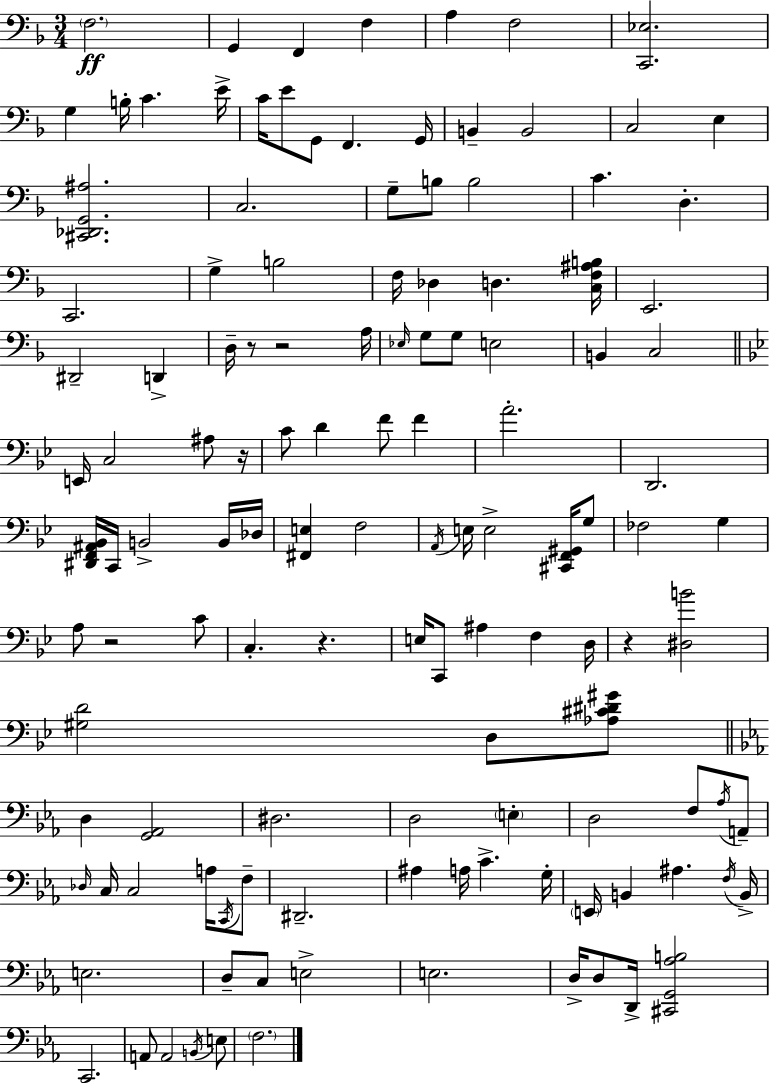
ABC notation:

X:1
T:
M:3/4
L:1/8
K:Dm clef=bass
!ff!F,6 | G,,2 F,,2 F,2 | A,2 F,4 | [C,,_E,]6 |
G,2 .=B,/2 C3 !accent!E/2 | C/2 E G,, F,,3 G,,/2 | !tenuto!=B,,2 =B,,4 | C,4 E,2 |
[^C,,_D,,G,,^A,]6 | C,6 | !tenuto!G, =B, =B,4 | C3 .D,3 |
C,,6 | !accent!G,2 =B,4 | F,/2 _D,2 =D,3 [C,F,^A,=B,]/2 | E,,6 |
!tenuto!^D,,4 !accent!=D,,2 | !tenuto!D,/2 z z4 A,/2 | {_E,/2} G, G, =E,4 | =B,,2 C,4 ||
K:Gm clef=bass
=E,,/2 C,4 ^A, z/2 | C D2 F F2 | .A6 | D,,6 |
[^D,,F,,^A,,B,,]/2 C,,/2 !accent!=B,,4 =B,,/2 _D,/2 | [^F,,=E,]2 =F,4 | {/A,,/2} =E,/2 !accent!=E,4 [^C,,F,,^G,,]/2 =G, | _F,4 G,2 |
A, z4 C | .C,3 z3 | =E,/2 C,, ^A,2 F,2 D,/2 | z2 [^D,=B]4 |
[^G,D]4 D, [_A,^C^D^G] ||
K:Eb clef=bass
D,2 [G,,A,,]4 | ^D,6 | D,4 .=E,2 | D,4 F, {/A,/2} !tenuto!=A,, |
{_D,/2} C,/2 C,4 =A,/2 {/C,,/2} !tenuto!F, | !tenuto!^D,,6 | ^A,2 =A,/2 !accent!C3 .G,/2 | =E,,/2 =B,,2 ^A,3 {/F,/2} !accent!=B,,/2 |
=E,6 | !tenuto!D, C, !accent!=E,4 | =E,6 | !accent!D,/2 D, !accent!D,,/2 [^C,,G,,A,=B,]4 |
C,,6 | =A,, =A,,4 {/=B,,/2} =E, | F,6 |]